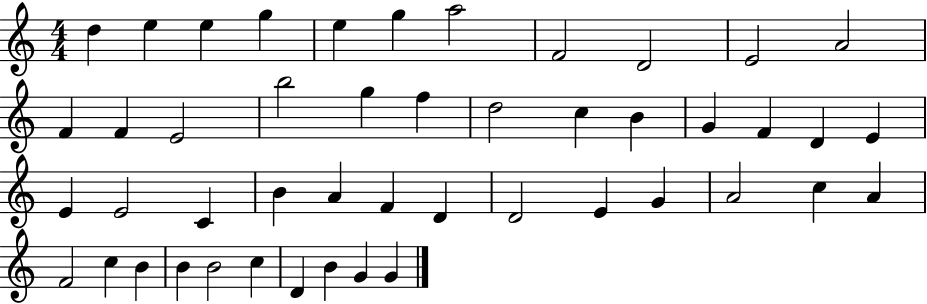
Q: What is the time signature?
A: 4/4